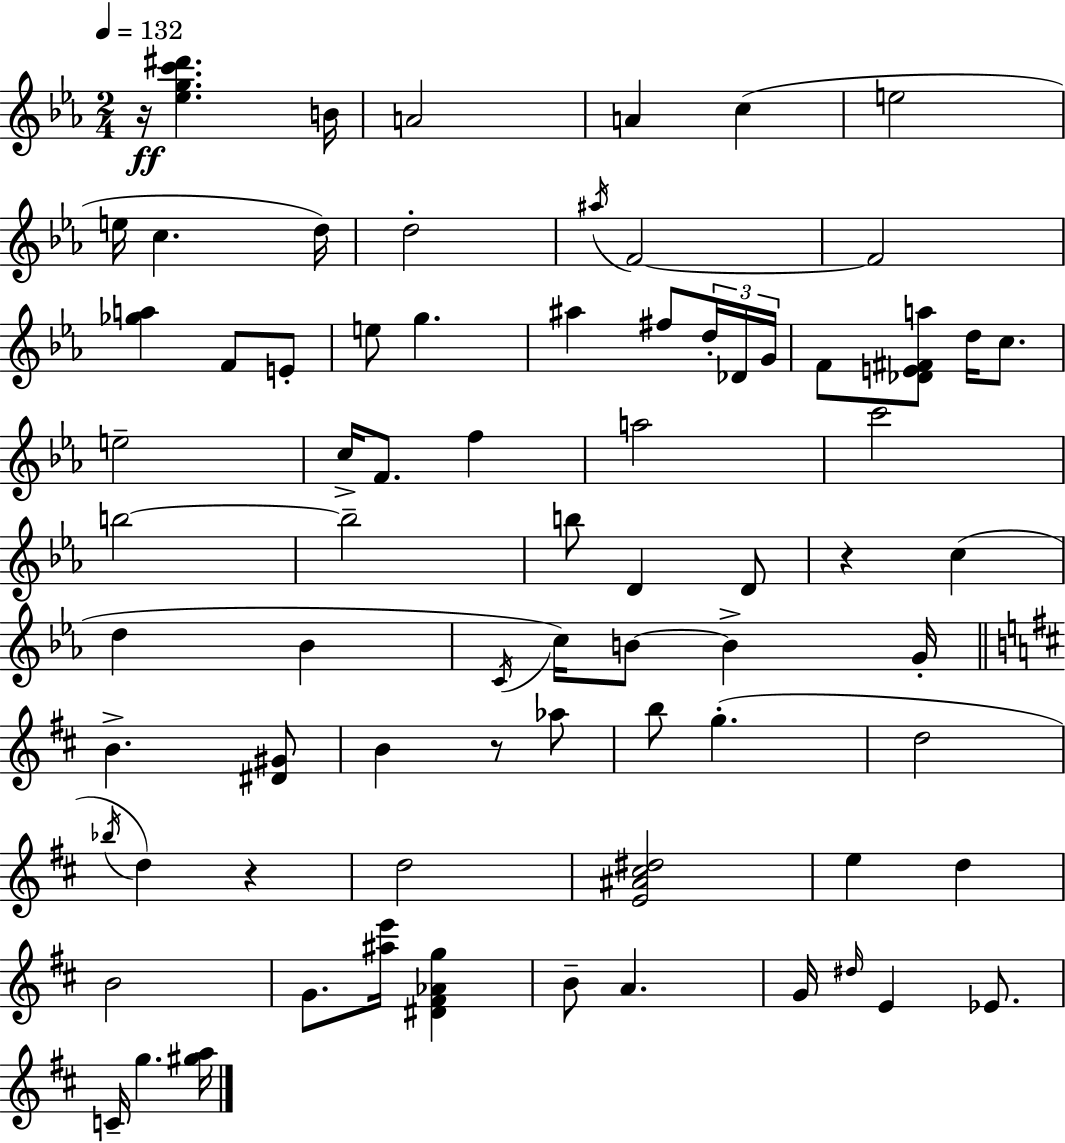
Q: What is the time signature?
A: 2/4